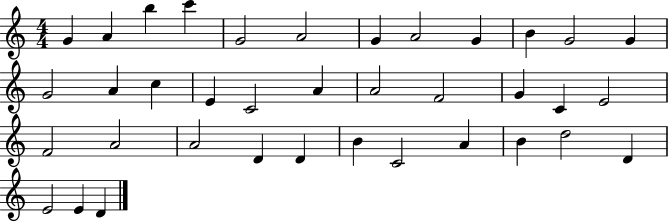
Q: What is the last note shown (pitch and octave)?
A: D4